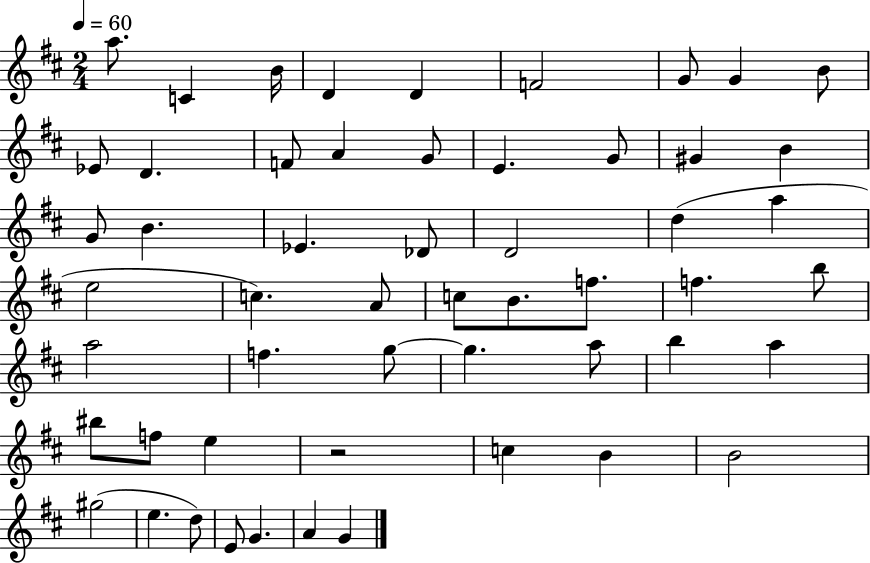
{
  \clef treble
  \numericTimeSignature
  \time 2/4
  \key d \major
  \tempo 4 = 60
  a''8. c'4 b'16 | d'4 d'4 | f'2 | g'8 g'4 b'8 | \break ees'8 d'4. | f'8 a'4 g'8 | e'4. g'8 | gis'4 b'4 | \break g'8 b'4. | ees'4. des'8 | d'2 | d''4( a''4 | \break e''2 | c''4.) a'8 | c''8 b'8. f''8. | f''4. b''8 | \break a''2 | f''4. g''8~ | g''4. a''8 | b''4 a''4 | \break bis''8 f''8 e''4 | r2 | c''4 b'4 | b'2 | \break gis''2( | e''4. d''8) | e'8 g'4. | a'4 g'4 | \break \bar "|."
}